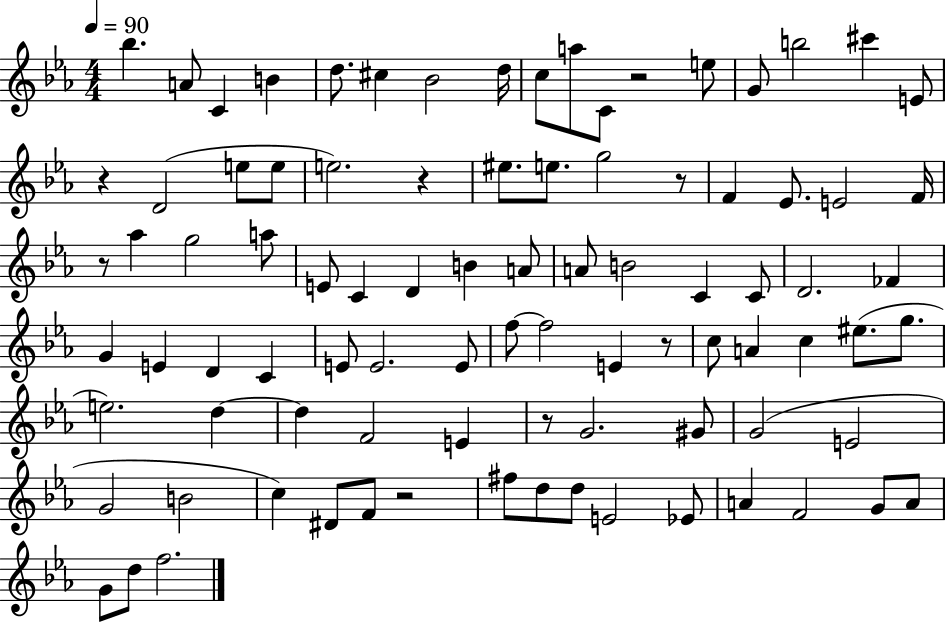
Bb5/q. A4/e C4/q B4/q D5/e. C#5/q Bb4/h D5/s C5/e A5/e C4/e R/h E5/e G4/e B5/h C#6/q E4/e R/q D4/h E5/e E5/e E5/h. R/q E#5/e. E5/e. G5/h R/e F4/q Eb4/e. E4/h F4/s R/e Ab5/q G5/h A5/e E4/e C4/q D4/q B4/q A4/e A4/e B4/h C4/q C4/e D4/h. Fb4/q G4/q E4/q D4/q C4/q E4/e E4/h. E4/e F5/e F5/h E4/q R/e C5/e A4/q C5/q E#5/e. G5/e. E5/h. D5/q D5/q F4/h E4/q R/e G4/h. G#4/e G4/h E4/h G4/h B4/h C5/q D#4/e F4/e R/h F#5/e D5/e D5/e E4/h Eb4/e A4/q F4/h G4/e A4/e G4/e D5/e F5/h.